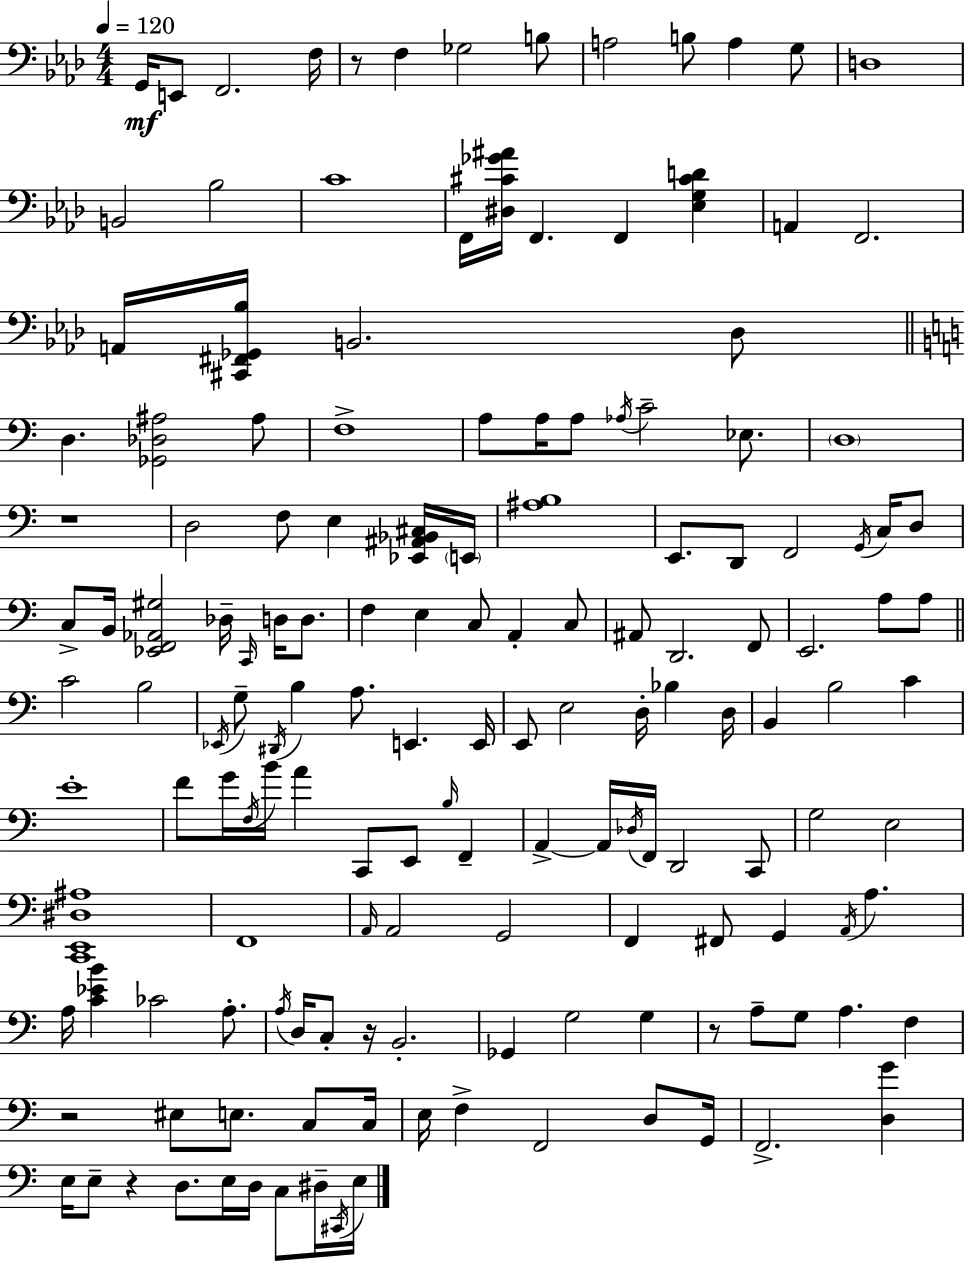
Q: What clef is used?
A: bass